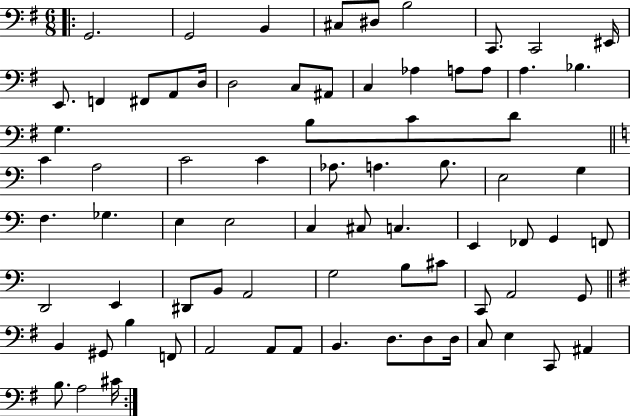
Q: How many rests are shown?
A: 0